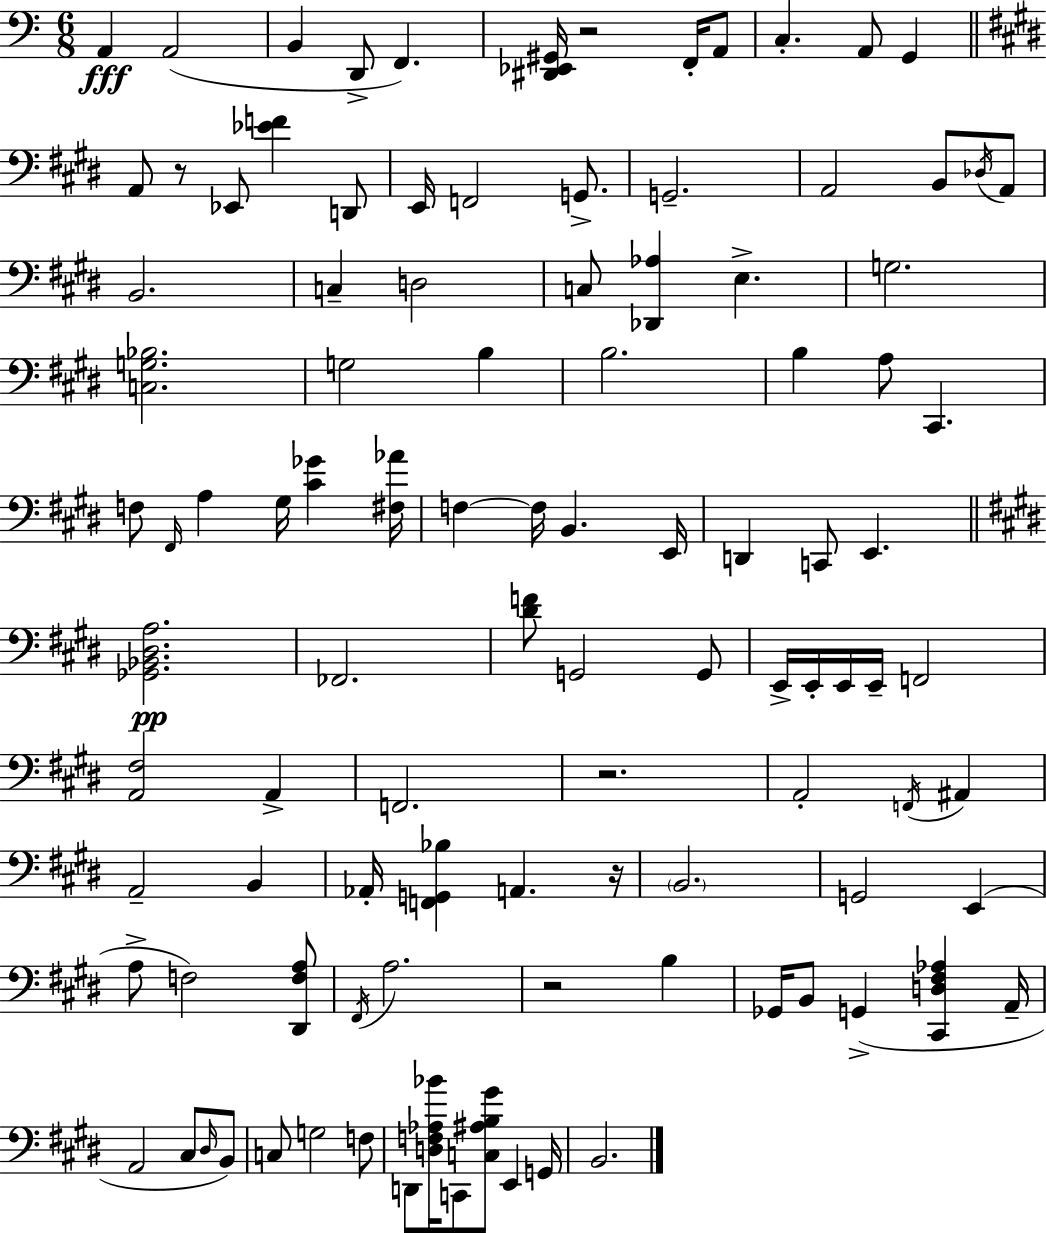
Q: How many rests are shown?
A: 5